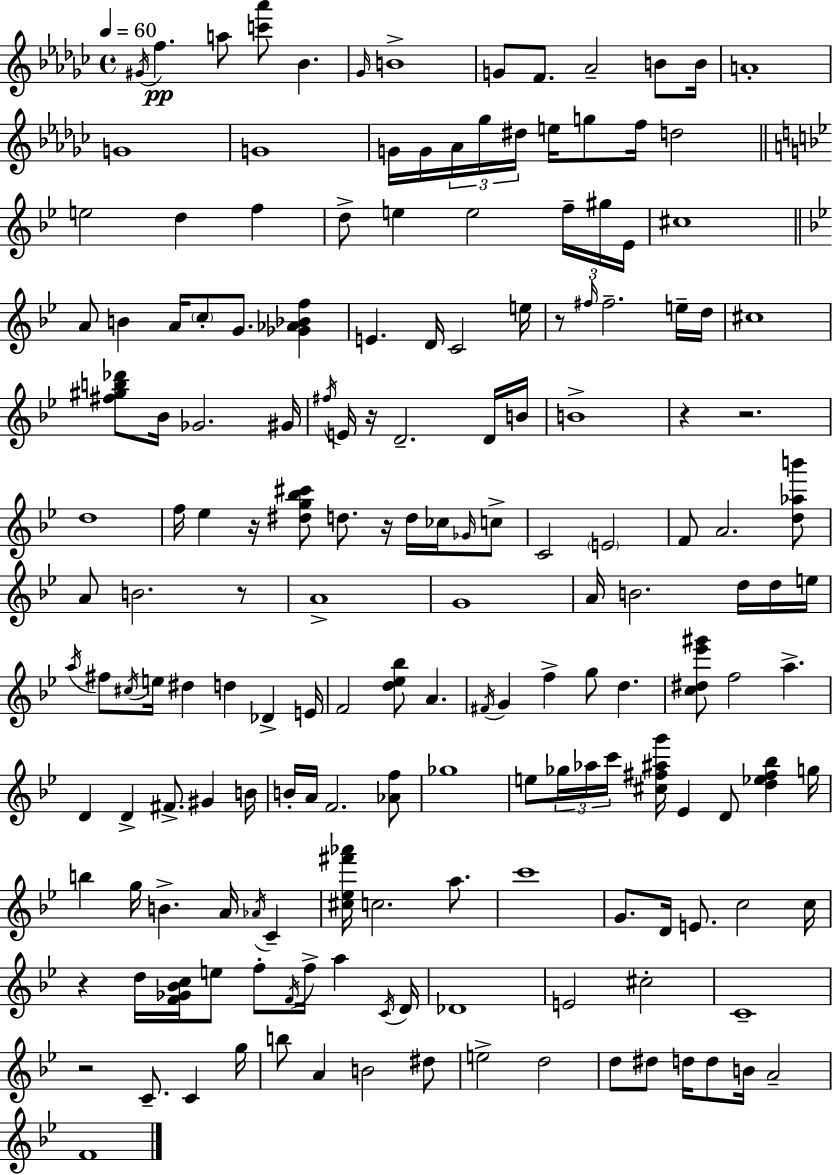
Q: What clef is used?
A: treble